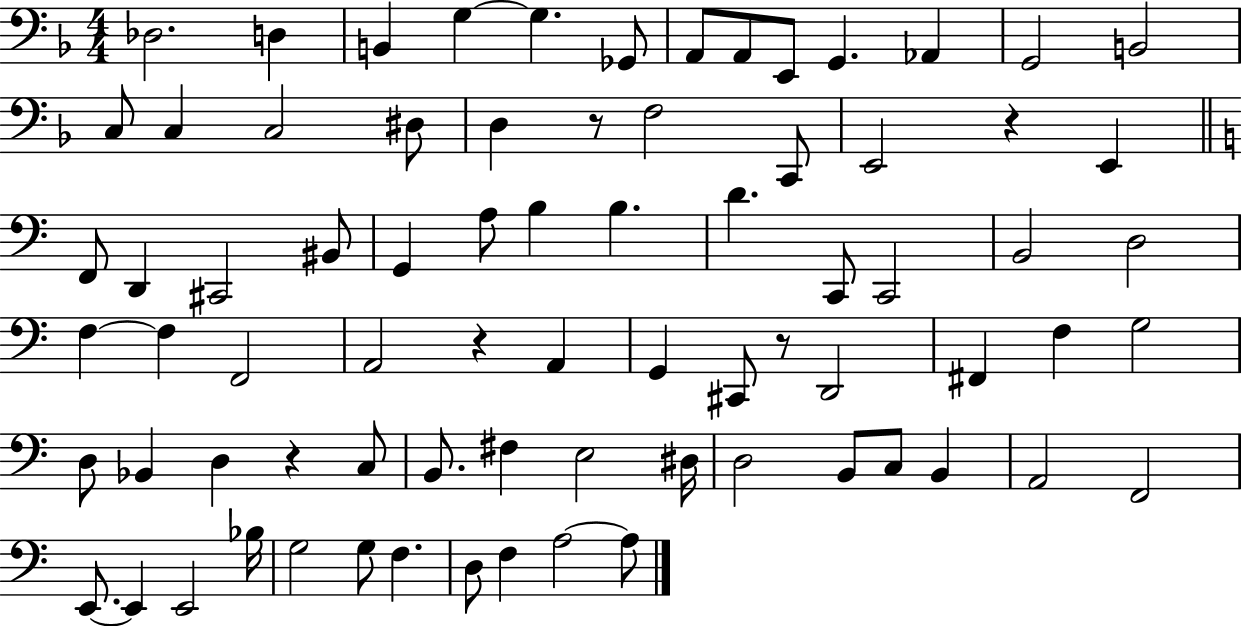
{
  \clef bass
  \numericTimeSignature
  \time 4/4
  \key f \major
  des2. d4 | b,4 g4~ g4. ges,8 | a,8 a,8 e,8 g,4. aes,4 | g,2 b,2 | \break c8 c4 c2 dis8 | d4 r8 f2 c,8 | e,2 r4 e,4 | \bar "||" \break \key c \major f,8 d,4 cis,2 bis,8 | g,4 a8 b4 b4. | d'4. c,8 c,2 | b,2 d2 | \break f4~ f4 f,2 | a,2 r4 a,4 | g,4 cis,8 r8 d,2 | fis,4 f4 g2 | \break d8 bes,4 d4 r4 c8 | b,8. fis4 e2 dis16 | d2 b,8 c8 b,4 | a,2 f,2 | \break e,8.~ e,4 e,2 bes16 | g2 g8 f4. | d8 f4 a2~ a8 | \bar "|."
}